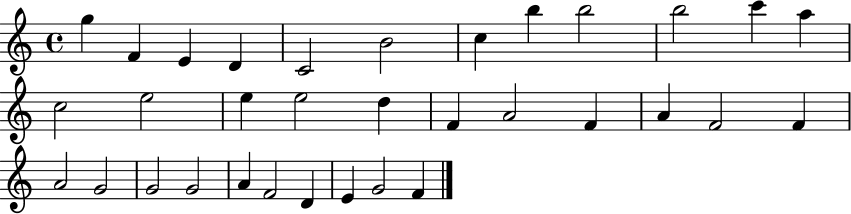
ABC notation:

X:1
T:
M:C
L:1/8
K:C
g2 F2 E2 D2 | C4 B4 | c2 b2 b4 | b4 c'2 a2 |
c4 e4 | e2 e4 d2 | F2 A4 F2 | A2 F4 F2 |
A4 G4 | G4 G4 | A2 F4 D2 | E2 G4 F2 |]